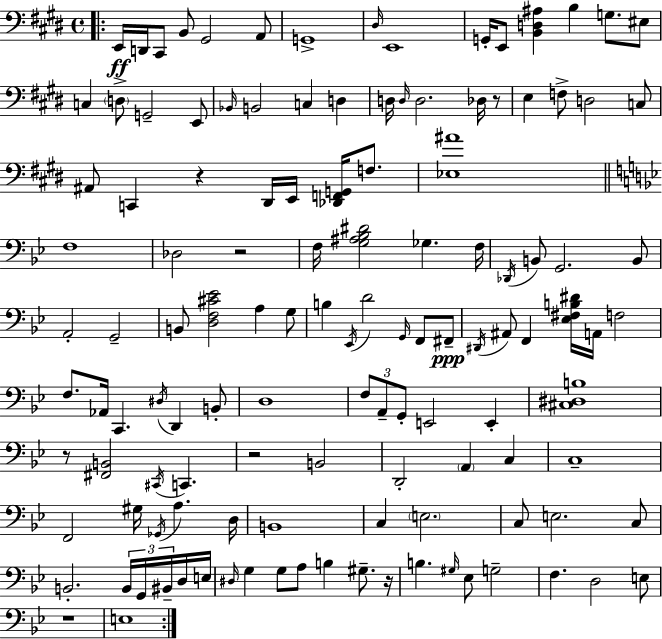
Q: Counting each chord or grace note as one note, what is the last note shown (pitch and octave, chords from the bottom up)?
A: E3